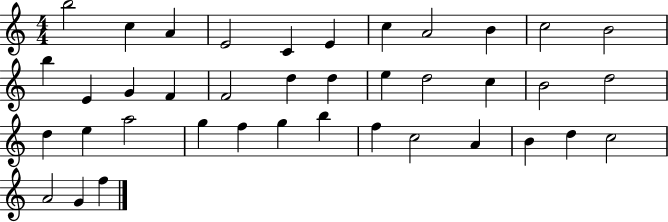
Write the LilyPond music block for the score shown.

{
  \clef treble
  \numericTimeSignature
  \time 4/4
  \key c \major
  b''2 c''4 a'4 | e'2 c'4 e'4 | c''4 a'2 b'4 | c''2 b'2 | \break b''4 e'4 g'4 f'4 | f'2 d''4 d''4 | e''4 d''2 c''4 | b'2 d''2 | \break d''4 e''4 a''2 | g''4 f''4 g''4 b''4 | f''4 c''2 a'4 | b'4 d''4 c''2 | \break a'2 g'4 f''4 | \bar "|."
}